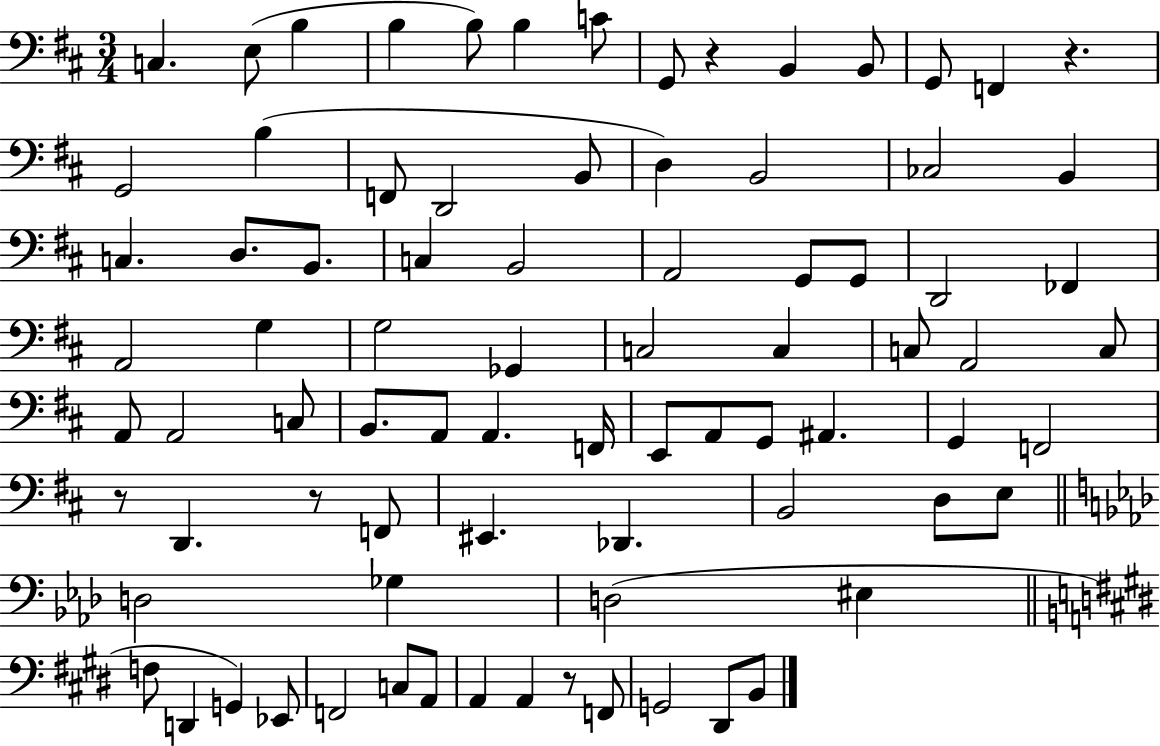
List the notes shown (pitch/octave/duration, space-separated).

C3/q. E3/e B3/q B3/q B3/e B3/q C4/e G2/e R/q B2/q B2/e G2/e F2/q R/q. G2/h B3/q F2/e D2/h B2/e D3/q B2/h Cb3/h B2/q C3/q. D3/e. B2/e. C3/q B2/h A2/h G2/e G2/e D2/h Fb2/q A2/h G3/q G3/h Gb2/q C3/h C3/q C3/e A2/h C3/e A2/e A2/h C3/e B2/e. A2/e A2/q. F2/s E2/e A2/e G2/e A#2/q. G2/q F2/h R/e D2/q. R/e F2/e E#2/q. Db2/q. B2/h D3/e E3/e D3/h Gb3/q D3/h E#3/q F3/e D2/q G2/q Eb2/e F2/h C3/e A2/e A2/q A2/q R/e F2/e G2/h D#2/e B2/e